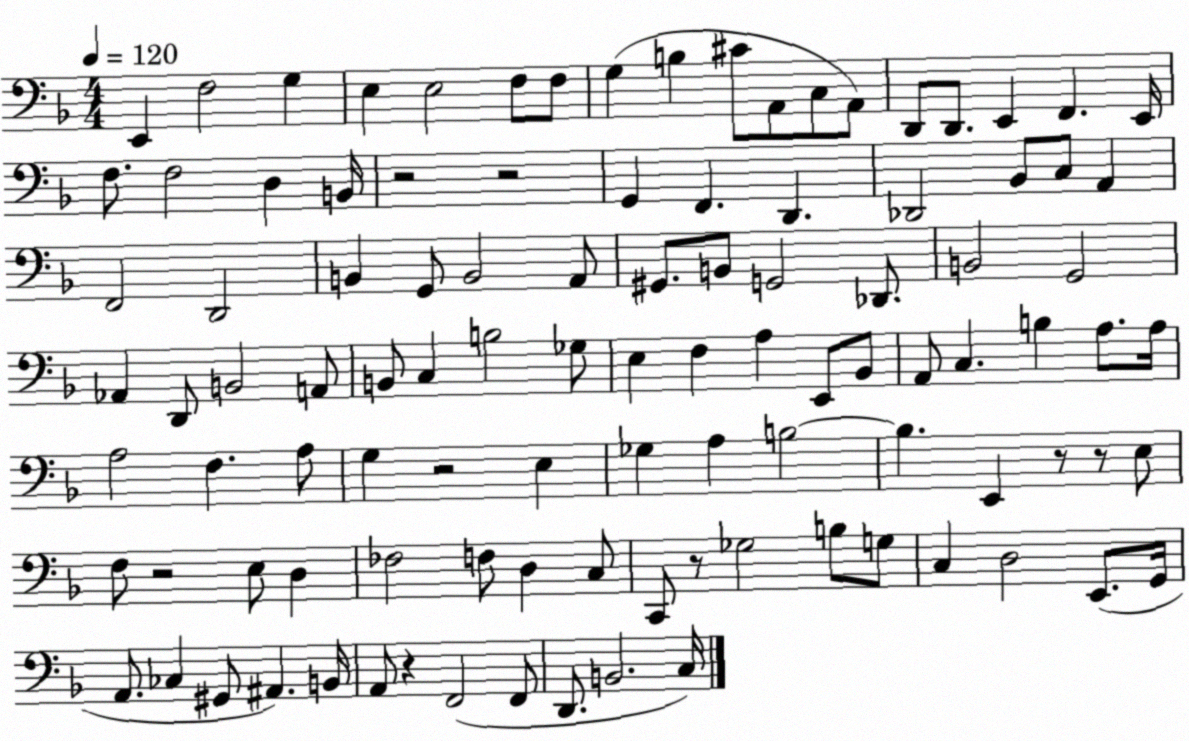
X:1
T:
M:4/4
L:1/8
Q:1/4=120
K:F clef=bass
E,,2 F,4 G,2 | E,2 E,4 F, F, | (G,2 =B,2 ^C A,, =C, A,,) | D,, D,,3/2 E,,2 F,,3 E,,/2 |
F,3/2 F,4 D,2 =B,,/2 | z4 z4 | G,,2 F,,3 D,,3 | _D,,4 B,, C, A,,2 |
F,,4 D,,4 | =B,,2 G,, =B,,4 A,, | ^G,,3/2 =B,, =G,,4 _D,,3/2 | =B,,4 G,,4 |
_A,,2 D,, =B,,4 =A,, | =B,, C,2 =B,4 _G, | E,2 F,2 A,2 E,, B,, | A,, C,3 =B,2 A,3/2 A,/2 |
A,4 F,3 A, | G,2 z4 E,2 | _G,2 A,2 =B,4- | =B,3 E,,2 z z E, |
F, z4 E, D,2 | _F,4 =F, D,2 C, | C,, z _G,4 =B, =G, | C,2 D,4 (E,,3/2 G,,/2 |
A,,3/2 _C,2 ^G,, ^A,,3) =B,,/2 | A,, z2 (F,,4 F,, | D,,3/2 =B,,6 C,/2) |]